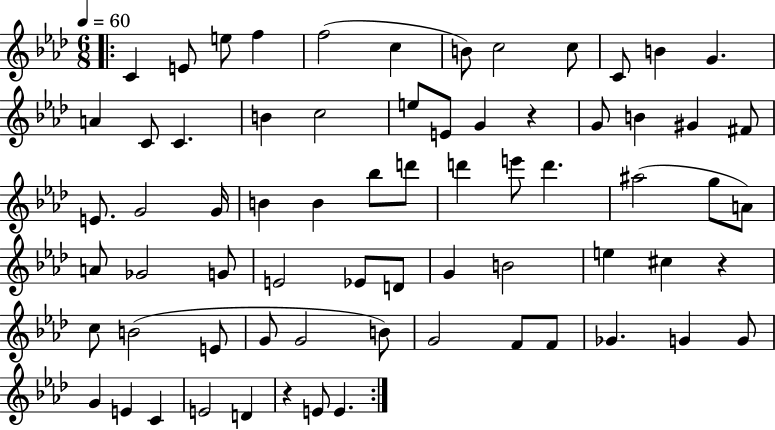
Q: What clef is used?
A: treble